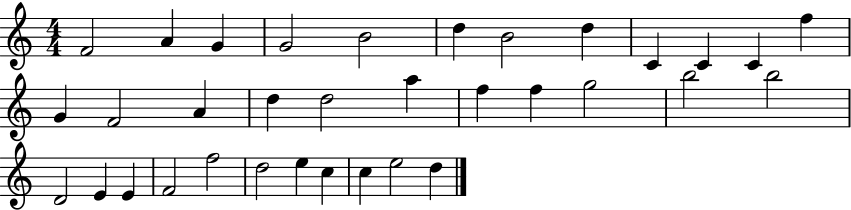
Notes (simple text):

F4/h A4/q G4/q G4/h B4/h D5/q B4/h D5/q C4/q C4/q C4/q F5/q G4/q F4/h A4/q D5/q D5/h A5/q F5/q F5/q G5/h B5/h B5/h D4/h E4/q E4/q F4/h F5/h D5/h E5/q C5/q C5/q E5/h D5/q